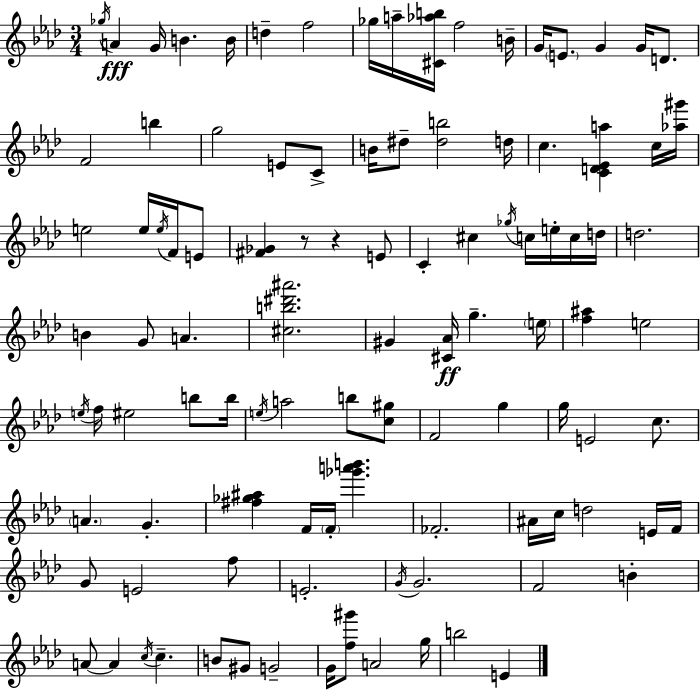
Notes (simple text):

{Gb5/s} A4/q G4/s B4/q. B4/s D5/q F5/h Gb5/s A5/s [C#4,Ab5,B5]/s F5/h B4/s G4/s E4/e. G4/q G4/s D4/e. F4/h B5/q G5/h E4/e C4/e B4/s D#5/e [D#5,B5]/h D5/s C5/q. [C4,D4,Eb4,A5]/q C5/s [Ab5,G#6]/s E5/h E5/s {E5/s} F4/s E4/e [F#4,Gb4]/q R/e R/q E4/e C4/q C#5/q {Gb5/s} C5/s E5/s C5/s D5/s D5/h. B4/q G4/e A4/q. [C#5,B5,D#6,A#6]/h. G#4/q [C#4,Ab4]/s G5/q. E5/s [F5,A#5]/q E5/h {E5/s} F5/s E#5/h B5/e B5/s {E5/s} A5/h B5/e [C5,G#5]/e F4/h G5/q G5/s E4/h C5/e. A4/q. G4/q. [F#5,Gb5,A#5]/q F4/s F4/s [Gb6,A6,B6]/q. Fb4/h. A#4/s C5/s D5/h E4/s F4/s G4/e E4/h F5/e E4/h. {G4/s} G4/h. F4/h B4/q A4/e A4/q {C5/s} C5/q. B4/e G#4/e G4/h G4/s [F5,G#6]/e A4/h G5/s B5/h E4/q